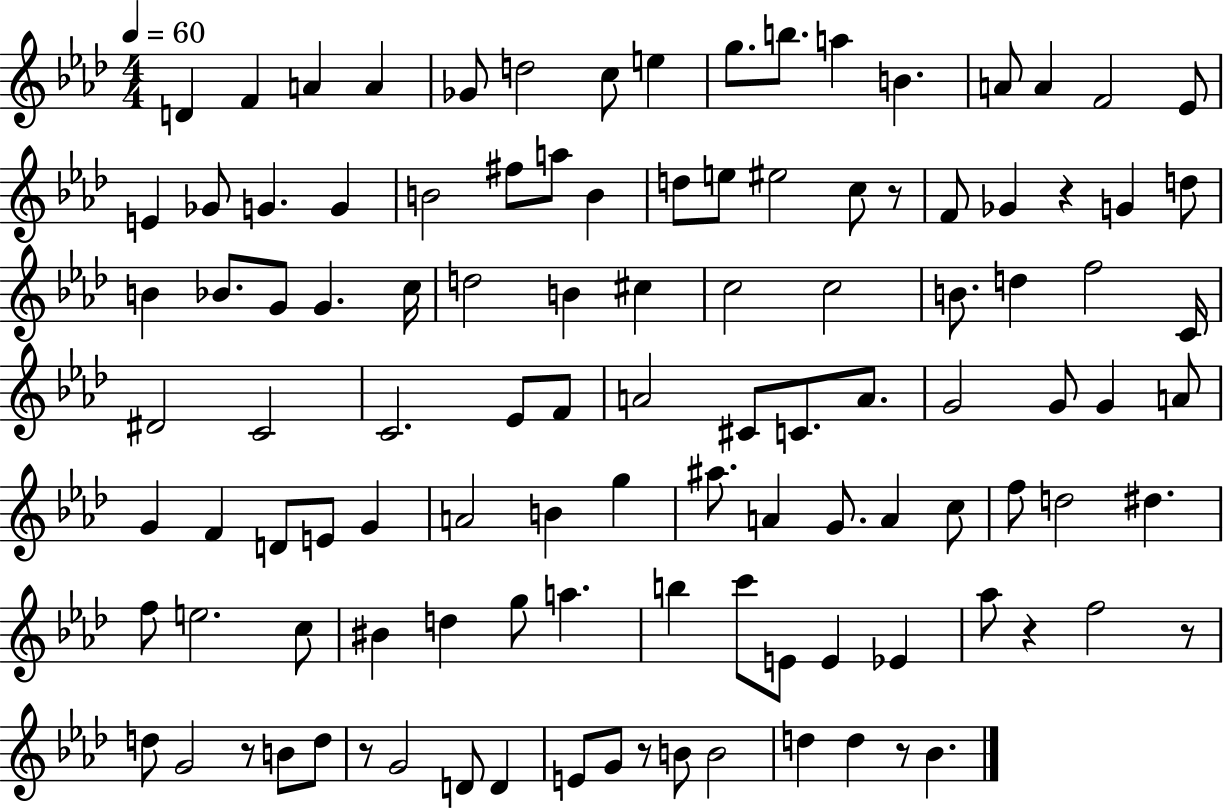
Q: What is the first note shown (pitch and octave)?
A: D4